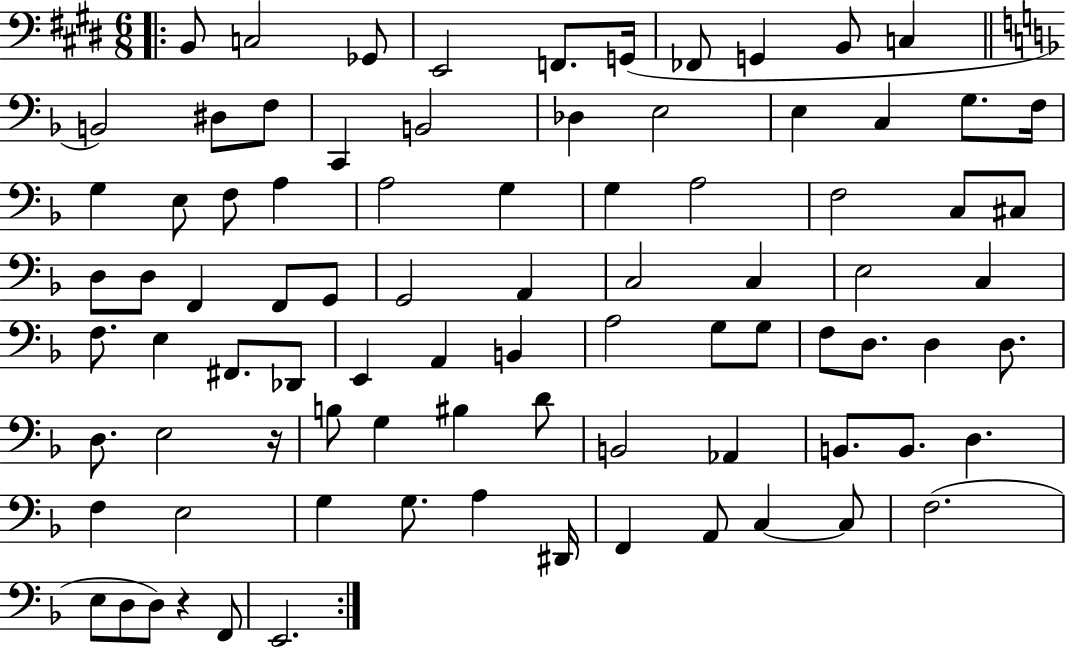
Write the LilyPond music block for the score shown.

{
  \clef bass
  \numericTimeSignature
  \time 6/8
  \key e \major
  \repeat volta 2 { \bar ".|:" b,8 c2 ges,8 | e,2 f,8. g,16( | fes,8 g,4 b,8 c4 | \bar "||" \break \key f \major b,2) dis8 f8 | c,4 b,2 | des4 e2 | e4 c4 g8. f16 | \break g4 e8 f8 a4 | a2 g4 | g4 a2 | f2 c8 cis8 | \break d8 d8 f,4 f,8 g,8 | g,2 a,4 | c2 c4 | e2 c4 | \break f8. e4 fis,8. des,8 | e,4 a,4 b,4 | a2 g8 g8 | f8 d8. d4 d8. | \break d8. e2 r16 | b8 g4 bis4 d'8 | b,2 aes,4 | b,8. b,8. d4. | \break f4 e2 | g4 g8. a4 dis,16 | f,4 a,8 c4~ c8 | f2.( | \break e8 d8 d8) r4 f,8 | e,2. | }
}